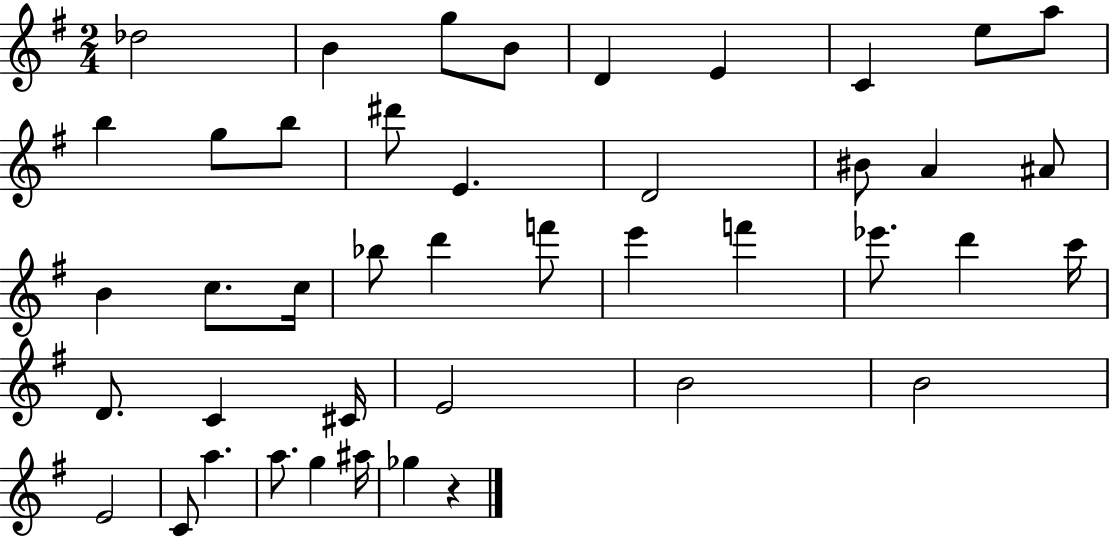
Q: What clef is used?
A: treble